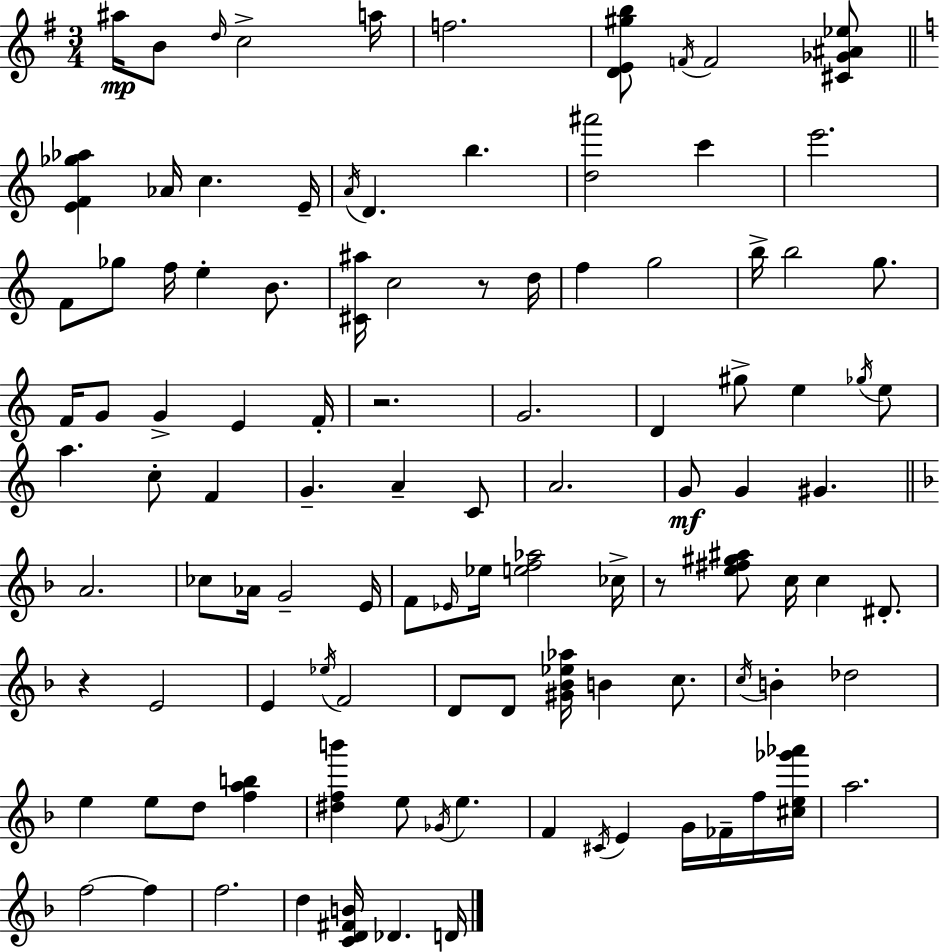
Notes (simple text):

A#5/s B4/e {D5/s} C5/h A5/s F5/h. [D4,E4,G#5,B5]/e {F4/s} F4/h [C#4,Gb4,A#4,Eb5]/e [E4,F4,Gb5,Ab5]/q Ab4/s C5/q. E4/s {A4/s} D4/q. B5/q. [D5,A#6]/h C6/q E6/h. F4/e Gb5/e F5/s E5/q B4/e. [C#4,A#5]/s C5/h R/e D5/s F5/q G5/h B5/s B5/h G5/e. F4/s G4/e G4/q E4/q F4/s R/h. G4/h. D4/q G#5/e E5/q {Gb5/s} E5/e A5/q. C5/e F4/q G4/q. A4/q C4/e A4/h. G4/e G4/q G#4/q. A4/h. Cb5/e Ab4/s G4/h E4/s F4/e {Eb4/s} Eb5/s [E5,F5,Ab5]/h Cb5/s R/e [E5,F#5,G#5,A#5]/e C5/s C5/q D#4/e. R/q E4/h E4/q {Eb5/s} F4/h D4/e D4/e [G#4,Bb4,Eb5,Ab5]/s B4/q C5/e. {C5/s} B4/q Db5/h E5/q E5/e D5/e [F5,A5,B5]/q [D#5,F5,B6]/q E5/e {Gb4/s} E5/q. F4/q {C#4/s} E4/q G4/s Fb4/s F5/s [C#5,E5,Gb6,Ab6]/s A5/h. F5/h F5/q F5/h. D5/q [C4,D4,F#4,B4]/s Db4/q. D4/s